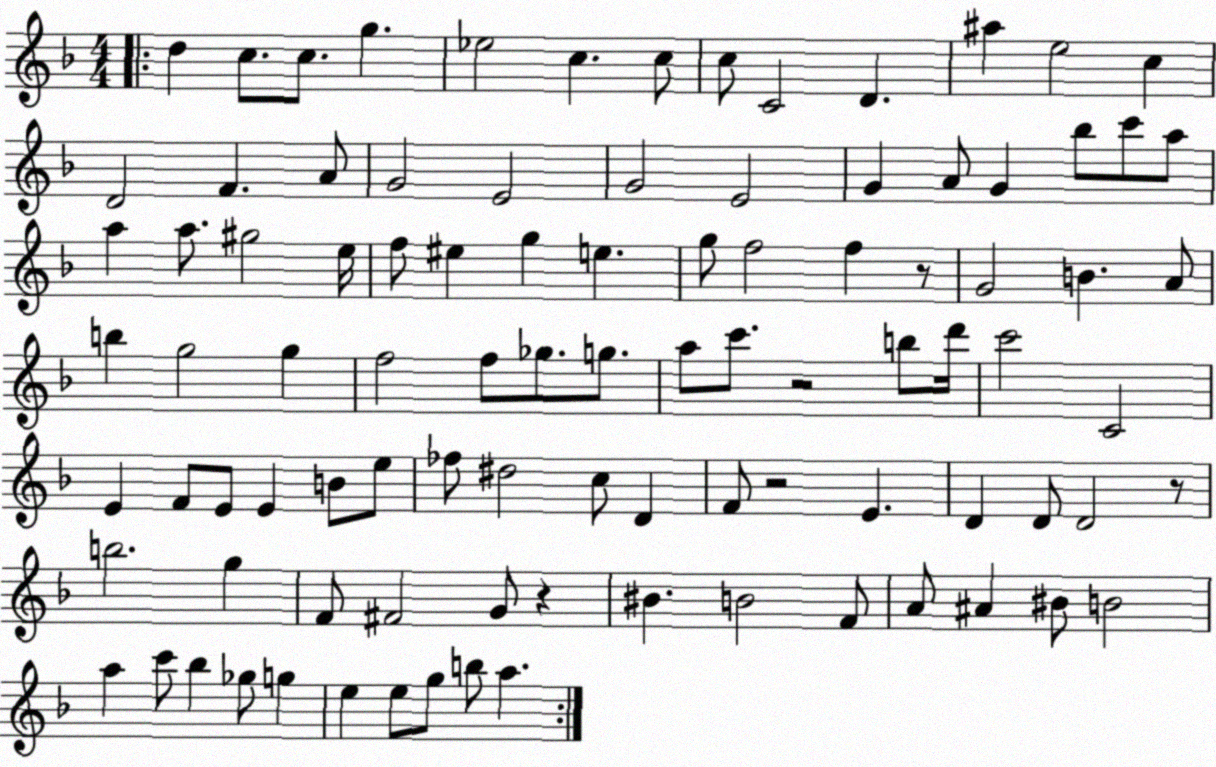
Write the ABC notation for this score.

X:1
T:
M:4/4
L:1/8
K:F
|: d2 c3/2 c3/2 g3 | _e4 c3 c | c C4 D3 | ^a2 e4 c2 |
D4 F3 A | G4 E4 | G4 E4 | G2 A G2 b c' a |
a2 a3/2 ^g4 e/2 | f ^e2 g2 =e3 | g f4 f2 z | G4 =B3 A |
=b2 g4 g2 | f4 f _g3/2 =g3/2 | a c'3/2 z4 =b d'/2 | c'4 C4 |
E2 F E E2 =B e | _f ^d4 c =D2 | F z4 E3 | D2 D D4 z |
=b6 g2 | F ^F4 G z2 | ^B3 =B4 F | A ^A2 ^B =B4 |
a2 c' b2 _g =g2 | e2 e g =b a3 :|